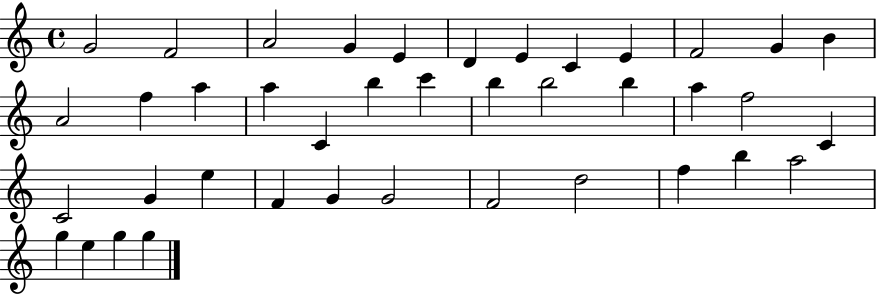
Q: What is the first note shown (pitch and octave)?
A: G4